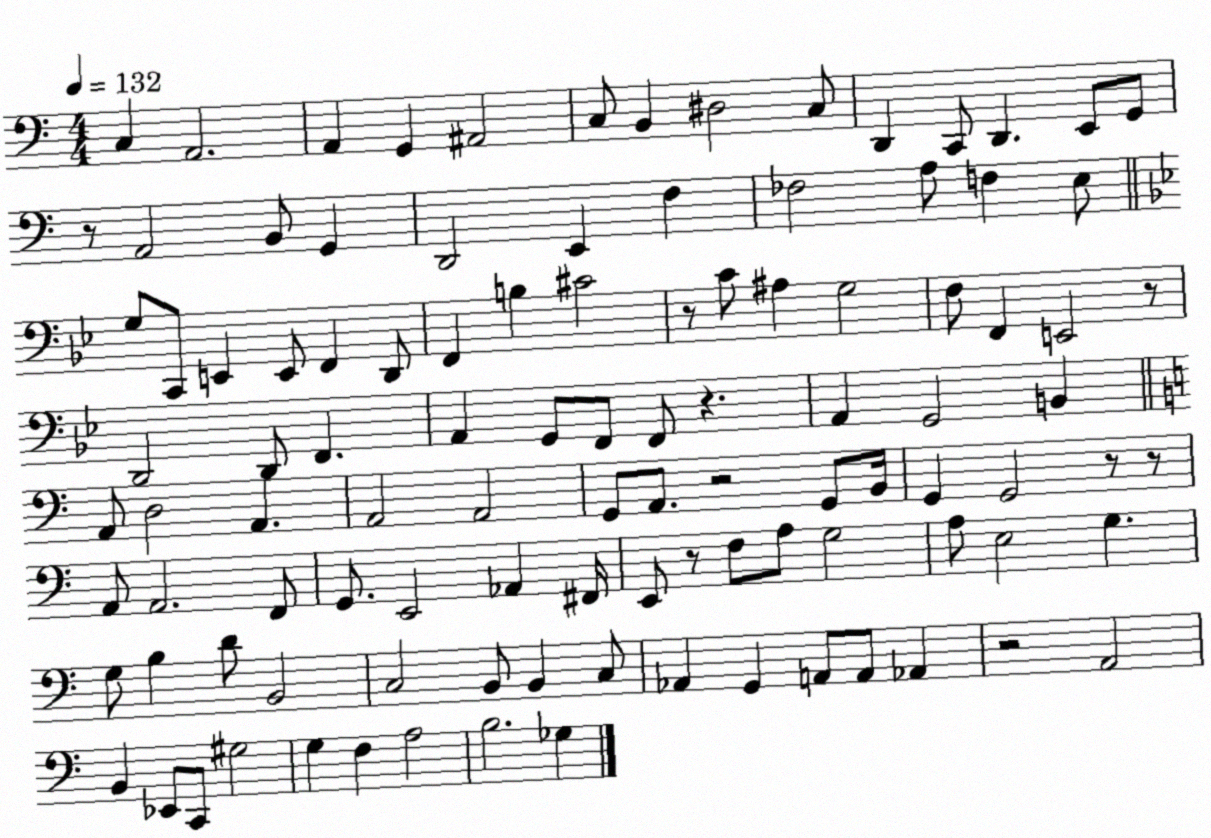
X:1
T:
M:4/4
L:1/8
Q:1/4=132
K:C clef=bass
C,2 A,,6 | A,,2 G,,2 ^A,,4 | C, B,,2 ^D,4 C, | D,,2 C,, D,,3 E,, G,, |
z A,,4 B,, G,,2 | D,,4 E,,2 F,2 | _F,4 A, =F,2 E, ||
K:Bb clef=bass
G, C,, =E,,2 =E,, F,,2 D,, | F,,2 =B,2 ^C4 | z C ^A,2 G,4 | F, F,,2 =E,,4 z |
D,,4 D,, F,,3 | A,,2 G,, F,, F,, z3 | A,,2 G,,4 =B,,2 ||
K:C clef=bass
A,, D,4 A,,3 | A,,4 A,,4 | G,, A,,3/2 z4 G,, B,,/2 | G,,2 G,,4 z z |
A,, A,,6 F,, | G,,3/2 E,,4 _A,,2 ^F,,/2 | E,, z F, A, G,4 | A, E,4 G,3 |
G, B,2 D B,,4 | C,4 B,, B,,2 C, | _A,,2 G,,2 =A,, =A,, _A,,2 | z4 A,,4 |
B,,2 _E,, C,, ^G,4 | G,2 F,2 A,4 | B,6 _G,2 |]